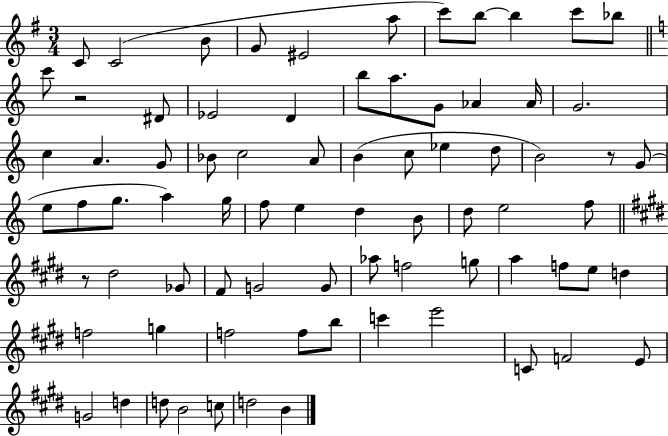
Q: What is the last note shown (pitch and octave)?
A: B4